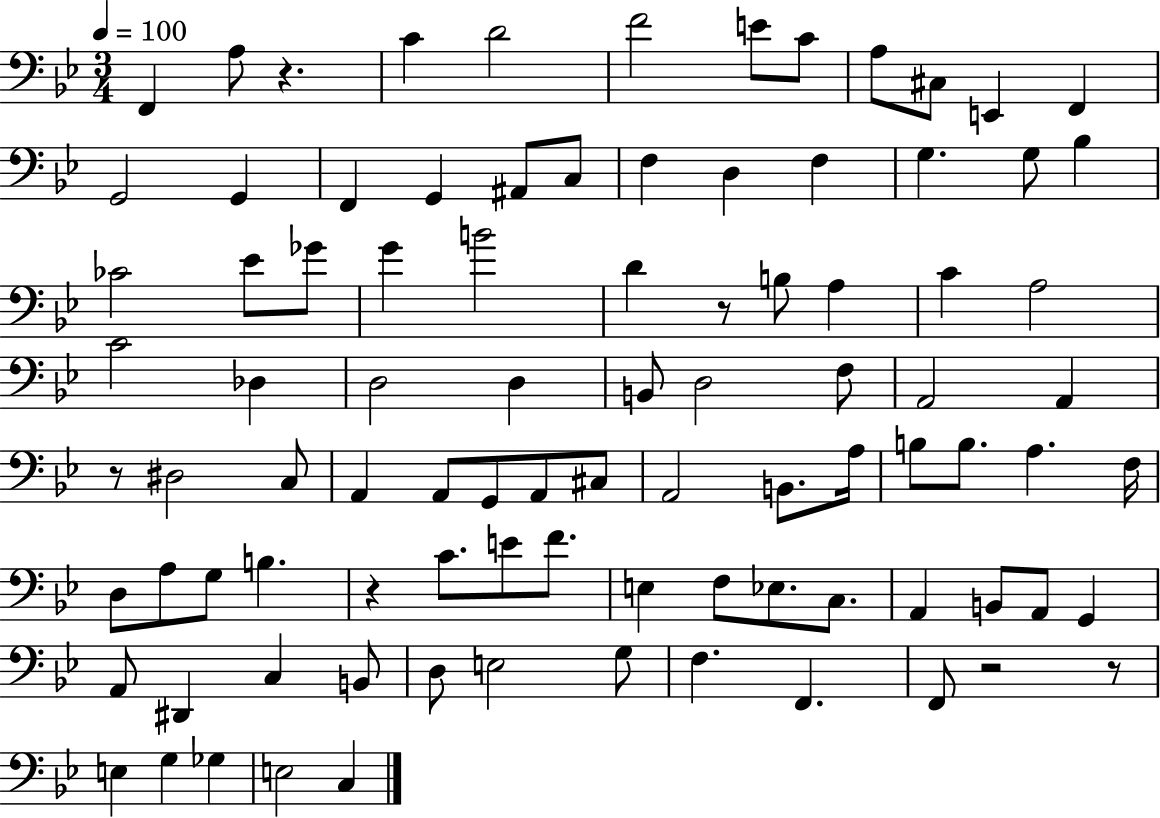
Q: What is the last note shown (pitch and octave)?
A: C3